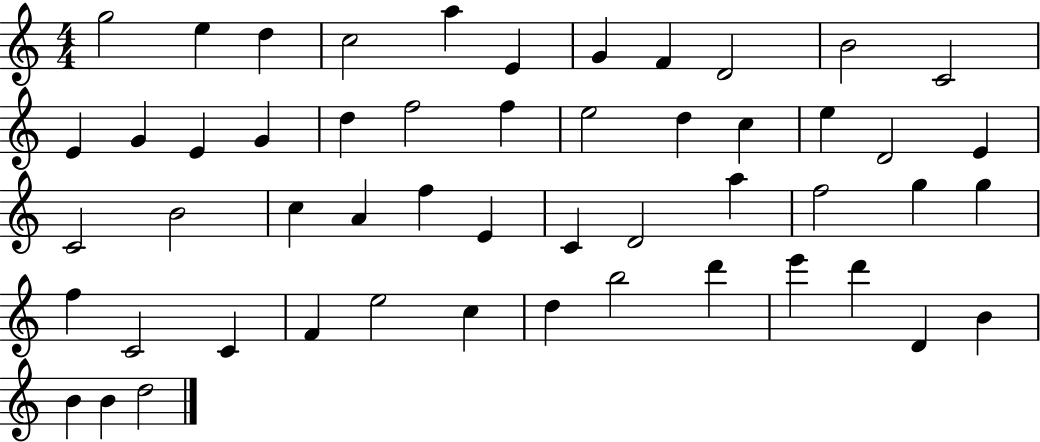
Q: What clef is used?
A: treble